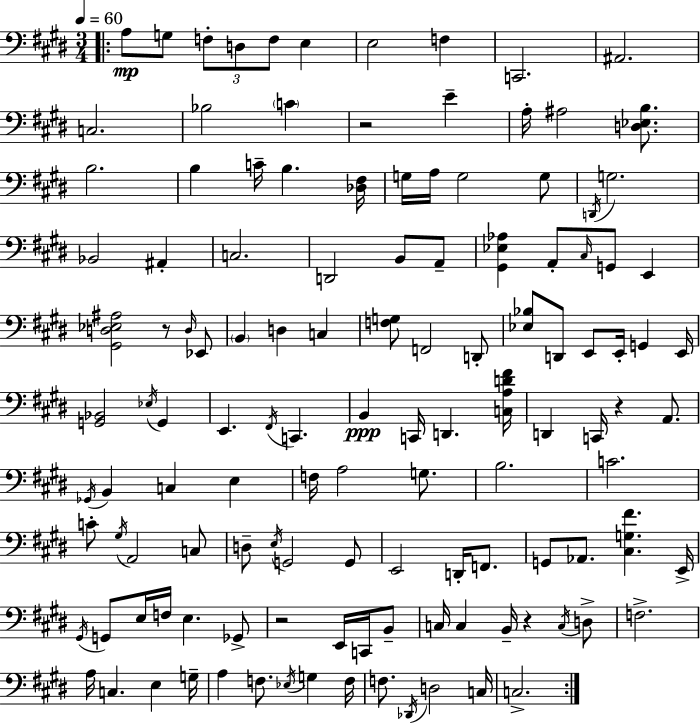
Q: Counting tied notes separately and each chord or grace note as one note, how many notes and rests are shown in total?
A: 125